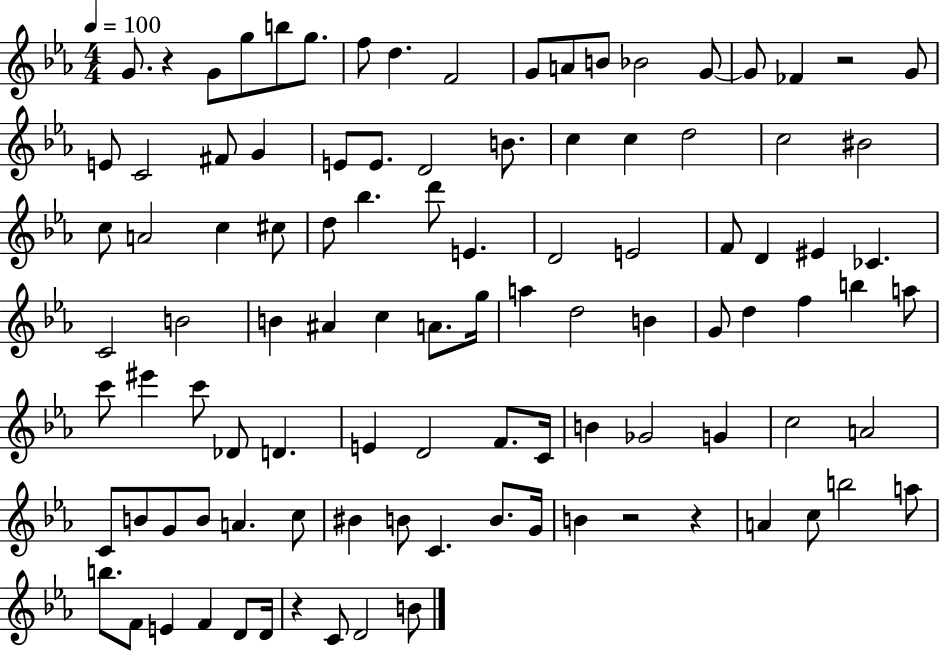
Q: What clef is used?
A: treble